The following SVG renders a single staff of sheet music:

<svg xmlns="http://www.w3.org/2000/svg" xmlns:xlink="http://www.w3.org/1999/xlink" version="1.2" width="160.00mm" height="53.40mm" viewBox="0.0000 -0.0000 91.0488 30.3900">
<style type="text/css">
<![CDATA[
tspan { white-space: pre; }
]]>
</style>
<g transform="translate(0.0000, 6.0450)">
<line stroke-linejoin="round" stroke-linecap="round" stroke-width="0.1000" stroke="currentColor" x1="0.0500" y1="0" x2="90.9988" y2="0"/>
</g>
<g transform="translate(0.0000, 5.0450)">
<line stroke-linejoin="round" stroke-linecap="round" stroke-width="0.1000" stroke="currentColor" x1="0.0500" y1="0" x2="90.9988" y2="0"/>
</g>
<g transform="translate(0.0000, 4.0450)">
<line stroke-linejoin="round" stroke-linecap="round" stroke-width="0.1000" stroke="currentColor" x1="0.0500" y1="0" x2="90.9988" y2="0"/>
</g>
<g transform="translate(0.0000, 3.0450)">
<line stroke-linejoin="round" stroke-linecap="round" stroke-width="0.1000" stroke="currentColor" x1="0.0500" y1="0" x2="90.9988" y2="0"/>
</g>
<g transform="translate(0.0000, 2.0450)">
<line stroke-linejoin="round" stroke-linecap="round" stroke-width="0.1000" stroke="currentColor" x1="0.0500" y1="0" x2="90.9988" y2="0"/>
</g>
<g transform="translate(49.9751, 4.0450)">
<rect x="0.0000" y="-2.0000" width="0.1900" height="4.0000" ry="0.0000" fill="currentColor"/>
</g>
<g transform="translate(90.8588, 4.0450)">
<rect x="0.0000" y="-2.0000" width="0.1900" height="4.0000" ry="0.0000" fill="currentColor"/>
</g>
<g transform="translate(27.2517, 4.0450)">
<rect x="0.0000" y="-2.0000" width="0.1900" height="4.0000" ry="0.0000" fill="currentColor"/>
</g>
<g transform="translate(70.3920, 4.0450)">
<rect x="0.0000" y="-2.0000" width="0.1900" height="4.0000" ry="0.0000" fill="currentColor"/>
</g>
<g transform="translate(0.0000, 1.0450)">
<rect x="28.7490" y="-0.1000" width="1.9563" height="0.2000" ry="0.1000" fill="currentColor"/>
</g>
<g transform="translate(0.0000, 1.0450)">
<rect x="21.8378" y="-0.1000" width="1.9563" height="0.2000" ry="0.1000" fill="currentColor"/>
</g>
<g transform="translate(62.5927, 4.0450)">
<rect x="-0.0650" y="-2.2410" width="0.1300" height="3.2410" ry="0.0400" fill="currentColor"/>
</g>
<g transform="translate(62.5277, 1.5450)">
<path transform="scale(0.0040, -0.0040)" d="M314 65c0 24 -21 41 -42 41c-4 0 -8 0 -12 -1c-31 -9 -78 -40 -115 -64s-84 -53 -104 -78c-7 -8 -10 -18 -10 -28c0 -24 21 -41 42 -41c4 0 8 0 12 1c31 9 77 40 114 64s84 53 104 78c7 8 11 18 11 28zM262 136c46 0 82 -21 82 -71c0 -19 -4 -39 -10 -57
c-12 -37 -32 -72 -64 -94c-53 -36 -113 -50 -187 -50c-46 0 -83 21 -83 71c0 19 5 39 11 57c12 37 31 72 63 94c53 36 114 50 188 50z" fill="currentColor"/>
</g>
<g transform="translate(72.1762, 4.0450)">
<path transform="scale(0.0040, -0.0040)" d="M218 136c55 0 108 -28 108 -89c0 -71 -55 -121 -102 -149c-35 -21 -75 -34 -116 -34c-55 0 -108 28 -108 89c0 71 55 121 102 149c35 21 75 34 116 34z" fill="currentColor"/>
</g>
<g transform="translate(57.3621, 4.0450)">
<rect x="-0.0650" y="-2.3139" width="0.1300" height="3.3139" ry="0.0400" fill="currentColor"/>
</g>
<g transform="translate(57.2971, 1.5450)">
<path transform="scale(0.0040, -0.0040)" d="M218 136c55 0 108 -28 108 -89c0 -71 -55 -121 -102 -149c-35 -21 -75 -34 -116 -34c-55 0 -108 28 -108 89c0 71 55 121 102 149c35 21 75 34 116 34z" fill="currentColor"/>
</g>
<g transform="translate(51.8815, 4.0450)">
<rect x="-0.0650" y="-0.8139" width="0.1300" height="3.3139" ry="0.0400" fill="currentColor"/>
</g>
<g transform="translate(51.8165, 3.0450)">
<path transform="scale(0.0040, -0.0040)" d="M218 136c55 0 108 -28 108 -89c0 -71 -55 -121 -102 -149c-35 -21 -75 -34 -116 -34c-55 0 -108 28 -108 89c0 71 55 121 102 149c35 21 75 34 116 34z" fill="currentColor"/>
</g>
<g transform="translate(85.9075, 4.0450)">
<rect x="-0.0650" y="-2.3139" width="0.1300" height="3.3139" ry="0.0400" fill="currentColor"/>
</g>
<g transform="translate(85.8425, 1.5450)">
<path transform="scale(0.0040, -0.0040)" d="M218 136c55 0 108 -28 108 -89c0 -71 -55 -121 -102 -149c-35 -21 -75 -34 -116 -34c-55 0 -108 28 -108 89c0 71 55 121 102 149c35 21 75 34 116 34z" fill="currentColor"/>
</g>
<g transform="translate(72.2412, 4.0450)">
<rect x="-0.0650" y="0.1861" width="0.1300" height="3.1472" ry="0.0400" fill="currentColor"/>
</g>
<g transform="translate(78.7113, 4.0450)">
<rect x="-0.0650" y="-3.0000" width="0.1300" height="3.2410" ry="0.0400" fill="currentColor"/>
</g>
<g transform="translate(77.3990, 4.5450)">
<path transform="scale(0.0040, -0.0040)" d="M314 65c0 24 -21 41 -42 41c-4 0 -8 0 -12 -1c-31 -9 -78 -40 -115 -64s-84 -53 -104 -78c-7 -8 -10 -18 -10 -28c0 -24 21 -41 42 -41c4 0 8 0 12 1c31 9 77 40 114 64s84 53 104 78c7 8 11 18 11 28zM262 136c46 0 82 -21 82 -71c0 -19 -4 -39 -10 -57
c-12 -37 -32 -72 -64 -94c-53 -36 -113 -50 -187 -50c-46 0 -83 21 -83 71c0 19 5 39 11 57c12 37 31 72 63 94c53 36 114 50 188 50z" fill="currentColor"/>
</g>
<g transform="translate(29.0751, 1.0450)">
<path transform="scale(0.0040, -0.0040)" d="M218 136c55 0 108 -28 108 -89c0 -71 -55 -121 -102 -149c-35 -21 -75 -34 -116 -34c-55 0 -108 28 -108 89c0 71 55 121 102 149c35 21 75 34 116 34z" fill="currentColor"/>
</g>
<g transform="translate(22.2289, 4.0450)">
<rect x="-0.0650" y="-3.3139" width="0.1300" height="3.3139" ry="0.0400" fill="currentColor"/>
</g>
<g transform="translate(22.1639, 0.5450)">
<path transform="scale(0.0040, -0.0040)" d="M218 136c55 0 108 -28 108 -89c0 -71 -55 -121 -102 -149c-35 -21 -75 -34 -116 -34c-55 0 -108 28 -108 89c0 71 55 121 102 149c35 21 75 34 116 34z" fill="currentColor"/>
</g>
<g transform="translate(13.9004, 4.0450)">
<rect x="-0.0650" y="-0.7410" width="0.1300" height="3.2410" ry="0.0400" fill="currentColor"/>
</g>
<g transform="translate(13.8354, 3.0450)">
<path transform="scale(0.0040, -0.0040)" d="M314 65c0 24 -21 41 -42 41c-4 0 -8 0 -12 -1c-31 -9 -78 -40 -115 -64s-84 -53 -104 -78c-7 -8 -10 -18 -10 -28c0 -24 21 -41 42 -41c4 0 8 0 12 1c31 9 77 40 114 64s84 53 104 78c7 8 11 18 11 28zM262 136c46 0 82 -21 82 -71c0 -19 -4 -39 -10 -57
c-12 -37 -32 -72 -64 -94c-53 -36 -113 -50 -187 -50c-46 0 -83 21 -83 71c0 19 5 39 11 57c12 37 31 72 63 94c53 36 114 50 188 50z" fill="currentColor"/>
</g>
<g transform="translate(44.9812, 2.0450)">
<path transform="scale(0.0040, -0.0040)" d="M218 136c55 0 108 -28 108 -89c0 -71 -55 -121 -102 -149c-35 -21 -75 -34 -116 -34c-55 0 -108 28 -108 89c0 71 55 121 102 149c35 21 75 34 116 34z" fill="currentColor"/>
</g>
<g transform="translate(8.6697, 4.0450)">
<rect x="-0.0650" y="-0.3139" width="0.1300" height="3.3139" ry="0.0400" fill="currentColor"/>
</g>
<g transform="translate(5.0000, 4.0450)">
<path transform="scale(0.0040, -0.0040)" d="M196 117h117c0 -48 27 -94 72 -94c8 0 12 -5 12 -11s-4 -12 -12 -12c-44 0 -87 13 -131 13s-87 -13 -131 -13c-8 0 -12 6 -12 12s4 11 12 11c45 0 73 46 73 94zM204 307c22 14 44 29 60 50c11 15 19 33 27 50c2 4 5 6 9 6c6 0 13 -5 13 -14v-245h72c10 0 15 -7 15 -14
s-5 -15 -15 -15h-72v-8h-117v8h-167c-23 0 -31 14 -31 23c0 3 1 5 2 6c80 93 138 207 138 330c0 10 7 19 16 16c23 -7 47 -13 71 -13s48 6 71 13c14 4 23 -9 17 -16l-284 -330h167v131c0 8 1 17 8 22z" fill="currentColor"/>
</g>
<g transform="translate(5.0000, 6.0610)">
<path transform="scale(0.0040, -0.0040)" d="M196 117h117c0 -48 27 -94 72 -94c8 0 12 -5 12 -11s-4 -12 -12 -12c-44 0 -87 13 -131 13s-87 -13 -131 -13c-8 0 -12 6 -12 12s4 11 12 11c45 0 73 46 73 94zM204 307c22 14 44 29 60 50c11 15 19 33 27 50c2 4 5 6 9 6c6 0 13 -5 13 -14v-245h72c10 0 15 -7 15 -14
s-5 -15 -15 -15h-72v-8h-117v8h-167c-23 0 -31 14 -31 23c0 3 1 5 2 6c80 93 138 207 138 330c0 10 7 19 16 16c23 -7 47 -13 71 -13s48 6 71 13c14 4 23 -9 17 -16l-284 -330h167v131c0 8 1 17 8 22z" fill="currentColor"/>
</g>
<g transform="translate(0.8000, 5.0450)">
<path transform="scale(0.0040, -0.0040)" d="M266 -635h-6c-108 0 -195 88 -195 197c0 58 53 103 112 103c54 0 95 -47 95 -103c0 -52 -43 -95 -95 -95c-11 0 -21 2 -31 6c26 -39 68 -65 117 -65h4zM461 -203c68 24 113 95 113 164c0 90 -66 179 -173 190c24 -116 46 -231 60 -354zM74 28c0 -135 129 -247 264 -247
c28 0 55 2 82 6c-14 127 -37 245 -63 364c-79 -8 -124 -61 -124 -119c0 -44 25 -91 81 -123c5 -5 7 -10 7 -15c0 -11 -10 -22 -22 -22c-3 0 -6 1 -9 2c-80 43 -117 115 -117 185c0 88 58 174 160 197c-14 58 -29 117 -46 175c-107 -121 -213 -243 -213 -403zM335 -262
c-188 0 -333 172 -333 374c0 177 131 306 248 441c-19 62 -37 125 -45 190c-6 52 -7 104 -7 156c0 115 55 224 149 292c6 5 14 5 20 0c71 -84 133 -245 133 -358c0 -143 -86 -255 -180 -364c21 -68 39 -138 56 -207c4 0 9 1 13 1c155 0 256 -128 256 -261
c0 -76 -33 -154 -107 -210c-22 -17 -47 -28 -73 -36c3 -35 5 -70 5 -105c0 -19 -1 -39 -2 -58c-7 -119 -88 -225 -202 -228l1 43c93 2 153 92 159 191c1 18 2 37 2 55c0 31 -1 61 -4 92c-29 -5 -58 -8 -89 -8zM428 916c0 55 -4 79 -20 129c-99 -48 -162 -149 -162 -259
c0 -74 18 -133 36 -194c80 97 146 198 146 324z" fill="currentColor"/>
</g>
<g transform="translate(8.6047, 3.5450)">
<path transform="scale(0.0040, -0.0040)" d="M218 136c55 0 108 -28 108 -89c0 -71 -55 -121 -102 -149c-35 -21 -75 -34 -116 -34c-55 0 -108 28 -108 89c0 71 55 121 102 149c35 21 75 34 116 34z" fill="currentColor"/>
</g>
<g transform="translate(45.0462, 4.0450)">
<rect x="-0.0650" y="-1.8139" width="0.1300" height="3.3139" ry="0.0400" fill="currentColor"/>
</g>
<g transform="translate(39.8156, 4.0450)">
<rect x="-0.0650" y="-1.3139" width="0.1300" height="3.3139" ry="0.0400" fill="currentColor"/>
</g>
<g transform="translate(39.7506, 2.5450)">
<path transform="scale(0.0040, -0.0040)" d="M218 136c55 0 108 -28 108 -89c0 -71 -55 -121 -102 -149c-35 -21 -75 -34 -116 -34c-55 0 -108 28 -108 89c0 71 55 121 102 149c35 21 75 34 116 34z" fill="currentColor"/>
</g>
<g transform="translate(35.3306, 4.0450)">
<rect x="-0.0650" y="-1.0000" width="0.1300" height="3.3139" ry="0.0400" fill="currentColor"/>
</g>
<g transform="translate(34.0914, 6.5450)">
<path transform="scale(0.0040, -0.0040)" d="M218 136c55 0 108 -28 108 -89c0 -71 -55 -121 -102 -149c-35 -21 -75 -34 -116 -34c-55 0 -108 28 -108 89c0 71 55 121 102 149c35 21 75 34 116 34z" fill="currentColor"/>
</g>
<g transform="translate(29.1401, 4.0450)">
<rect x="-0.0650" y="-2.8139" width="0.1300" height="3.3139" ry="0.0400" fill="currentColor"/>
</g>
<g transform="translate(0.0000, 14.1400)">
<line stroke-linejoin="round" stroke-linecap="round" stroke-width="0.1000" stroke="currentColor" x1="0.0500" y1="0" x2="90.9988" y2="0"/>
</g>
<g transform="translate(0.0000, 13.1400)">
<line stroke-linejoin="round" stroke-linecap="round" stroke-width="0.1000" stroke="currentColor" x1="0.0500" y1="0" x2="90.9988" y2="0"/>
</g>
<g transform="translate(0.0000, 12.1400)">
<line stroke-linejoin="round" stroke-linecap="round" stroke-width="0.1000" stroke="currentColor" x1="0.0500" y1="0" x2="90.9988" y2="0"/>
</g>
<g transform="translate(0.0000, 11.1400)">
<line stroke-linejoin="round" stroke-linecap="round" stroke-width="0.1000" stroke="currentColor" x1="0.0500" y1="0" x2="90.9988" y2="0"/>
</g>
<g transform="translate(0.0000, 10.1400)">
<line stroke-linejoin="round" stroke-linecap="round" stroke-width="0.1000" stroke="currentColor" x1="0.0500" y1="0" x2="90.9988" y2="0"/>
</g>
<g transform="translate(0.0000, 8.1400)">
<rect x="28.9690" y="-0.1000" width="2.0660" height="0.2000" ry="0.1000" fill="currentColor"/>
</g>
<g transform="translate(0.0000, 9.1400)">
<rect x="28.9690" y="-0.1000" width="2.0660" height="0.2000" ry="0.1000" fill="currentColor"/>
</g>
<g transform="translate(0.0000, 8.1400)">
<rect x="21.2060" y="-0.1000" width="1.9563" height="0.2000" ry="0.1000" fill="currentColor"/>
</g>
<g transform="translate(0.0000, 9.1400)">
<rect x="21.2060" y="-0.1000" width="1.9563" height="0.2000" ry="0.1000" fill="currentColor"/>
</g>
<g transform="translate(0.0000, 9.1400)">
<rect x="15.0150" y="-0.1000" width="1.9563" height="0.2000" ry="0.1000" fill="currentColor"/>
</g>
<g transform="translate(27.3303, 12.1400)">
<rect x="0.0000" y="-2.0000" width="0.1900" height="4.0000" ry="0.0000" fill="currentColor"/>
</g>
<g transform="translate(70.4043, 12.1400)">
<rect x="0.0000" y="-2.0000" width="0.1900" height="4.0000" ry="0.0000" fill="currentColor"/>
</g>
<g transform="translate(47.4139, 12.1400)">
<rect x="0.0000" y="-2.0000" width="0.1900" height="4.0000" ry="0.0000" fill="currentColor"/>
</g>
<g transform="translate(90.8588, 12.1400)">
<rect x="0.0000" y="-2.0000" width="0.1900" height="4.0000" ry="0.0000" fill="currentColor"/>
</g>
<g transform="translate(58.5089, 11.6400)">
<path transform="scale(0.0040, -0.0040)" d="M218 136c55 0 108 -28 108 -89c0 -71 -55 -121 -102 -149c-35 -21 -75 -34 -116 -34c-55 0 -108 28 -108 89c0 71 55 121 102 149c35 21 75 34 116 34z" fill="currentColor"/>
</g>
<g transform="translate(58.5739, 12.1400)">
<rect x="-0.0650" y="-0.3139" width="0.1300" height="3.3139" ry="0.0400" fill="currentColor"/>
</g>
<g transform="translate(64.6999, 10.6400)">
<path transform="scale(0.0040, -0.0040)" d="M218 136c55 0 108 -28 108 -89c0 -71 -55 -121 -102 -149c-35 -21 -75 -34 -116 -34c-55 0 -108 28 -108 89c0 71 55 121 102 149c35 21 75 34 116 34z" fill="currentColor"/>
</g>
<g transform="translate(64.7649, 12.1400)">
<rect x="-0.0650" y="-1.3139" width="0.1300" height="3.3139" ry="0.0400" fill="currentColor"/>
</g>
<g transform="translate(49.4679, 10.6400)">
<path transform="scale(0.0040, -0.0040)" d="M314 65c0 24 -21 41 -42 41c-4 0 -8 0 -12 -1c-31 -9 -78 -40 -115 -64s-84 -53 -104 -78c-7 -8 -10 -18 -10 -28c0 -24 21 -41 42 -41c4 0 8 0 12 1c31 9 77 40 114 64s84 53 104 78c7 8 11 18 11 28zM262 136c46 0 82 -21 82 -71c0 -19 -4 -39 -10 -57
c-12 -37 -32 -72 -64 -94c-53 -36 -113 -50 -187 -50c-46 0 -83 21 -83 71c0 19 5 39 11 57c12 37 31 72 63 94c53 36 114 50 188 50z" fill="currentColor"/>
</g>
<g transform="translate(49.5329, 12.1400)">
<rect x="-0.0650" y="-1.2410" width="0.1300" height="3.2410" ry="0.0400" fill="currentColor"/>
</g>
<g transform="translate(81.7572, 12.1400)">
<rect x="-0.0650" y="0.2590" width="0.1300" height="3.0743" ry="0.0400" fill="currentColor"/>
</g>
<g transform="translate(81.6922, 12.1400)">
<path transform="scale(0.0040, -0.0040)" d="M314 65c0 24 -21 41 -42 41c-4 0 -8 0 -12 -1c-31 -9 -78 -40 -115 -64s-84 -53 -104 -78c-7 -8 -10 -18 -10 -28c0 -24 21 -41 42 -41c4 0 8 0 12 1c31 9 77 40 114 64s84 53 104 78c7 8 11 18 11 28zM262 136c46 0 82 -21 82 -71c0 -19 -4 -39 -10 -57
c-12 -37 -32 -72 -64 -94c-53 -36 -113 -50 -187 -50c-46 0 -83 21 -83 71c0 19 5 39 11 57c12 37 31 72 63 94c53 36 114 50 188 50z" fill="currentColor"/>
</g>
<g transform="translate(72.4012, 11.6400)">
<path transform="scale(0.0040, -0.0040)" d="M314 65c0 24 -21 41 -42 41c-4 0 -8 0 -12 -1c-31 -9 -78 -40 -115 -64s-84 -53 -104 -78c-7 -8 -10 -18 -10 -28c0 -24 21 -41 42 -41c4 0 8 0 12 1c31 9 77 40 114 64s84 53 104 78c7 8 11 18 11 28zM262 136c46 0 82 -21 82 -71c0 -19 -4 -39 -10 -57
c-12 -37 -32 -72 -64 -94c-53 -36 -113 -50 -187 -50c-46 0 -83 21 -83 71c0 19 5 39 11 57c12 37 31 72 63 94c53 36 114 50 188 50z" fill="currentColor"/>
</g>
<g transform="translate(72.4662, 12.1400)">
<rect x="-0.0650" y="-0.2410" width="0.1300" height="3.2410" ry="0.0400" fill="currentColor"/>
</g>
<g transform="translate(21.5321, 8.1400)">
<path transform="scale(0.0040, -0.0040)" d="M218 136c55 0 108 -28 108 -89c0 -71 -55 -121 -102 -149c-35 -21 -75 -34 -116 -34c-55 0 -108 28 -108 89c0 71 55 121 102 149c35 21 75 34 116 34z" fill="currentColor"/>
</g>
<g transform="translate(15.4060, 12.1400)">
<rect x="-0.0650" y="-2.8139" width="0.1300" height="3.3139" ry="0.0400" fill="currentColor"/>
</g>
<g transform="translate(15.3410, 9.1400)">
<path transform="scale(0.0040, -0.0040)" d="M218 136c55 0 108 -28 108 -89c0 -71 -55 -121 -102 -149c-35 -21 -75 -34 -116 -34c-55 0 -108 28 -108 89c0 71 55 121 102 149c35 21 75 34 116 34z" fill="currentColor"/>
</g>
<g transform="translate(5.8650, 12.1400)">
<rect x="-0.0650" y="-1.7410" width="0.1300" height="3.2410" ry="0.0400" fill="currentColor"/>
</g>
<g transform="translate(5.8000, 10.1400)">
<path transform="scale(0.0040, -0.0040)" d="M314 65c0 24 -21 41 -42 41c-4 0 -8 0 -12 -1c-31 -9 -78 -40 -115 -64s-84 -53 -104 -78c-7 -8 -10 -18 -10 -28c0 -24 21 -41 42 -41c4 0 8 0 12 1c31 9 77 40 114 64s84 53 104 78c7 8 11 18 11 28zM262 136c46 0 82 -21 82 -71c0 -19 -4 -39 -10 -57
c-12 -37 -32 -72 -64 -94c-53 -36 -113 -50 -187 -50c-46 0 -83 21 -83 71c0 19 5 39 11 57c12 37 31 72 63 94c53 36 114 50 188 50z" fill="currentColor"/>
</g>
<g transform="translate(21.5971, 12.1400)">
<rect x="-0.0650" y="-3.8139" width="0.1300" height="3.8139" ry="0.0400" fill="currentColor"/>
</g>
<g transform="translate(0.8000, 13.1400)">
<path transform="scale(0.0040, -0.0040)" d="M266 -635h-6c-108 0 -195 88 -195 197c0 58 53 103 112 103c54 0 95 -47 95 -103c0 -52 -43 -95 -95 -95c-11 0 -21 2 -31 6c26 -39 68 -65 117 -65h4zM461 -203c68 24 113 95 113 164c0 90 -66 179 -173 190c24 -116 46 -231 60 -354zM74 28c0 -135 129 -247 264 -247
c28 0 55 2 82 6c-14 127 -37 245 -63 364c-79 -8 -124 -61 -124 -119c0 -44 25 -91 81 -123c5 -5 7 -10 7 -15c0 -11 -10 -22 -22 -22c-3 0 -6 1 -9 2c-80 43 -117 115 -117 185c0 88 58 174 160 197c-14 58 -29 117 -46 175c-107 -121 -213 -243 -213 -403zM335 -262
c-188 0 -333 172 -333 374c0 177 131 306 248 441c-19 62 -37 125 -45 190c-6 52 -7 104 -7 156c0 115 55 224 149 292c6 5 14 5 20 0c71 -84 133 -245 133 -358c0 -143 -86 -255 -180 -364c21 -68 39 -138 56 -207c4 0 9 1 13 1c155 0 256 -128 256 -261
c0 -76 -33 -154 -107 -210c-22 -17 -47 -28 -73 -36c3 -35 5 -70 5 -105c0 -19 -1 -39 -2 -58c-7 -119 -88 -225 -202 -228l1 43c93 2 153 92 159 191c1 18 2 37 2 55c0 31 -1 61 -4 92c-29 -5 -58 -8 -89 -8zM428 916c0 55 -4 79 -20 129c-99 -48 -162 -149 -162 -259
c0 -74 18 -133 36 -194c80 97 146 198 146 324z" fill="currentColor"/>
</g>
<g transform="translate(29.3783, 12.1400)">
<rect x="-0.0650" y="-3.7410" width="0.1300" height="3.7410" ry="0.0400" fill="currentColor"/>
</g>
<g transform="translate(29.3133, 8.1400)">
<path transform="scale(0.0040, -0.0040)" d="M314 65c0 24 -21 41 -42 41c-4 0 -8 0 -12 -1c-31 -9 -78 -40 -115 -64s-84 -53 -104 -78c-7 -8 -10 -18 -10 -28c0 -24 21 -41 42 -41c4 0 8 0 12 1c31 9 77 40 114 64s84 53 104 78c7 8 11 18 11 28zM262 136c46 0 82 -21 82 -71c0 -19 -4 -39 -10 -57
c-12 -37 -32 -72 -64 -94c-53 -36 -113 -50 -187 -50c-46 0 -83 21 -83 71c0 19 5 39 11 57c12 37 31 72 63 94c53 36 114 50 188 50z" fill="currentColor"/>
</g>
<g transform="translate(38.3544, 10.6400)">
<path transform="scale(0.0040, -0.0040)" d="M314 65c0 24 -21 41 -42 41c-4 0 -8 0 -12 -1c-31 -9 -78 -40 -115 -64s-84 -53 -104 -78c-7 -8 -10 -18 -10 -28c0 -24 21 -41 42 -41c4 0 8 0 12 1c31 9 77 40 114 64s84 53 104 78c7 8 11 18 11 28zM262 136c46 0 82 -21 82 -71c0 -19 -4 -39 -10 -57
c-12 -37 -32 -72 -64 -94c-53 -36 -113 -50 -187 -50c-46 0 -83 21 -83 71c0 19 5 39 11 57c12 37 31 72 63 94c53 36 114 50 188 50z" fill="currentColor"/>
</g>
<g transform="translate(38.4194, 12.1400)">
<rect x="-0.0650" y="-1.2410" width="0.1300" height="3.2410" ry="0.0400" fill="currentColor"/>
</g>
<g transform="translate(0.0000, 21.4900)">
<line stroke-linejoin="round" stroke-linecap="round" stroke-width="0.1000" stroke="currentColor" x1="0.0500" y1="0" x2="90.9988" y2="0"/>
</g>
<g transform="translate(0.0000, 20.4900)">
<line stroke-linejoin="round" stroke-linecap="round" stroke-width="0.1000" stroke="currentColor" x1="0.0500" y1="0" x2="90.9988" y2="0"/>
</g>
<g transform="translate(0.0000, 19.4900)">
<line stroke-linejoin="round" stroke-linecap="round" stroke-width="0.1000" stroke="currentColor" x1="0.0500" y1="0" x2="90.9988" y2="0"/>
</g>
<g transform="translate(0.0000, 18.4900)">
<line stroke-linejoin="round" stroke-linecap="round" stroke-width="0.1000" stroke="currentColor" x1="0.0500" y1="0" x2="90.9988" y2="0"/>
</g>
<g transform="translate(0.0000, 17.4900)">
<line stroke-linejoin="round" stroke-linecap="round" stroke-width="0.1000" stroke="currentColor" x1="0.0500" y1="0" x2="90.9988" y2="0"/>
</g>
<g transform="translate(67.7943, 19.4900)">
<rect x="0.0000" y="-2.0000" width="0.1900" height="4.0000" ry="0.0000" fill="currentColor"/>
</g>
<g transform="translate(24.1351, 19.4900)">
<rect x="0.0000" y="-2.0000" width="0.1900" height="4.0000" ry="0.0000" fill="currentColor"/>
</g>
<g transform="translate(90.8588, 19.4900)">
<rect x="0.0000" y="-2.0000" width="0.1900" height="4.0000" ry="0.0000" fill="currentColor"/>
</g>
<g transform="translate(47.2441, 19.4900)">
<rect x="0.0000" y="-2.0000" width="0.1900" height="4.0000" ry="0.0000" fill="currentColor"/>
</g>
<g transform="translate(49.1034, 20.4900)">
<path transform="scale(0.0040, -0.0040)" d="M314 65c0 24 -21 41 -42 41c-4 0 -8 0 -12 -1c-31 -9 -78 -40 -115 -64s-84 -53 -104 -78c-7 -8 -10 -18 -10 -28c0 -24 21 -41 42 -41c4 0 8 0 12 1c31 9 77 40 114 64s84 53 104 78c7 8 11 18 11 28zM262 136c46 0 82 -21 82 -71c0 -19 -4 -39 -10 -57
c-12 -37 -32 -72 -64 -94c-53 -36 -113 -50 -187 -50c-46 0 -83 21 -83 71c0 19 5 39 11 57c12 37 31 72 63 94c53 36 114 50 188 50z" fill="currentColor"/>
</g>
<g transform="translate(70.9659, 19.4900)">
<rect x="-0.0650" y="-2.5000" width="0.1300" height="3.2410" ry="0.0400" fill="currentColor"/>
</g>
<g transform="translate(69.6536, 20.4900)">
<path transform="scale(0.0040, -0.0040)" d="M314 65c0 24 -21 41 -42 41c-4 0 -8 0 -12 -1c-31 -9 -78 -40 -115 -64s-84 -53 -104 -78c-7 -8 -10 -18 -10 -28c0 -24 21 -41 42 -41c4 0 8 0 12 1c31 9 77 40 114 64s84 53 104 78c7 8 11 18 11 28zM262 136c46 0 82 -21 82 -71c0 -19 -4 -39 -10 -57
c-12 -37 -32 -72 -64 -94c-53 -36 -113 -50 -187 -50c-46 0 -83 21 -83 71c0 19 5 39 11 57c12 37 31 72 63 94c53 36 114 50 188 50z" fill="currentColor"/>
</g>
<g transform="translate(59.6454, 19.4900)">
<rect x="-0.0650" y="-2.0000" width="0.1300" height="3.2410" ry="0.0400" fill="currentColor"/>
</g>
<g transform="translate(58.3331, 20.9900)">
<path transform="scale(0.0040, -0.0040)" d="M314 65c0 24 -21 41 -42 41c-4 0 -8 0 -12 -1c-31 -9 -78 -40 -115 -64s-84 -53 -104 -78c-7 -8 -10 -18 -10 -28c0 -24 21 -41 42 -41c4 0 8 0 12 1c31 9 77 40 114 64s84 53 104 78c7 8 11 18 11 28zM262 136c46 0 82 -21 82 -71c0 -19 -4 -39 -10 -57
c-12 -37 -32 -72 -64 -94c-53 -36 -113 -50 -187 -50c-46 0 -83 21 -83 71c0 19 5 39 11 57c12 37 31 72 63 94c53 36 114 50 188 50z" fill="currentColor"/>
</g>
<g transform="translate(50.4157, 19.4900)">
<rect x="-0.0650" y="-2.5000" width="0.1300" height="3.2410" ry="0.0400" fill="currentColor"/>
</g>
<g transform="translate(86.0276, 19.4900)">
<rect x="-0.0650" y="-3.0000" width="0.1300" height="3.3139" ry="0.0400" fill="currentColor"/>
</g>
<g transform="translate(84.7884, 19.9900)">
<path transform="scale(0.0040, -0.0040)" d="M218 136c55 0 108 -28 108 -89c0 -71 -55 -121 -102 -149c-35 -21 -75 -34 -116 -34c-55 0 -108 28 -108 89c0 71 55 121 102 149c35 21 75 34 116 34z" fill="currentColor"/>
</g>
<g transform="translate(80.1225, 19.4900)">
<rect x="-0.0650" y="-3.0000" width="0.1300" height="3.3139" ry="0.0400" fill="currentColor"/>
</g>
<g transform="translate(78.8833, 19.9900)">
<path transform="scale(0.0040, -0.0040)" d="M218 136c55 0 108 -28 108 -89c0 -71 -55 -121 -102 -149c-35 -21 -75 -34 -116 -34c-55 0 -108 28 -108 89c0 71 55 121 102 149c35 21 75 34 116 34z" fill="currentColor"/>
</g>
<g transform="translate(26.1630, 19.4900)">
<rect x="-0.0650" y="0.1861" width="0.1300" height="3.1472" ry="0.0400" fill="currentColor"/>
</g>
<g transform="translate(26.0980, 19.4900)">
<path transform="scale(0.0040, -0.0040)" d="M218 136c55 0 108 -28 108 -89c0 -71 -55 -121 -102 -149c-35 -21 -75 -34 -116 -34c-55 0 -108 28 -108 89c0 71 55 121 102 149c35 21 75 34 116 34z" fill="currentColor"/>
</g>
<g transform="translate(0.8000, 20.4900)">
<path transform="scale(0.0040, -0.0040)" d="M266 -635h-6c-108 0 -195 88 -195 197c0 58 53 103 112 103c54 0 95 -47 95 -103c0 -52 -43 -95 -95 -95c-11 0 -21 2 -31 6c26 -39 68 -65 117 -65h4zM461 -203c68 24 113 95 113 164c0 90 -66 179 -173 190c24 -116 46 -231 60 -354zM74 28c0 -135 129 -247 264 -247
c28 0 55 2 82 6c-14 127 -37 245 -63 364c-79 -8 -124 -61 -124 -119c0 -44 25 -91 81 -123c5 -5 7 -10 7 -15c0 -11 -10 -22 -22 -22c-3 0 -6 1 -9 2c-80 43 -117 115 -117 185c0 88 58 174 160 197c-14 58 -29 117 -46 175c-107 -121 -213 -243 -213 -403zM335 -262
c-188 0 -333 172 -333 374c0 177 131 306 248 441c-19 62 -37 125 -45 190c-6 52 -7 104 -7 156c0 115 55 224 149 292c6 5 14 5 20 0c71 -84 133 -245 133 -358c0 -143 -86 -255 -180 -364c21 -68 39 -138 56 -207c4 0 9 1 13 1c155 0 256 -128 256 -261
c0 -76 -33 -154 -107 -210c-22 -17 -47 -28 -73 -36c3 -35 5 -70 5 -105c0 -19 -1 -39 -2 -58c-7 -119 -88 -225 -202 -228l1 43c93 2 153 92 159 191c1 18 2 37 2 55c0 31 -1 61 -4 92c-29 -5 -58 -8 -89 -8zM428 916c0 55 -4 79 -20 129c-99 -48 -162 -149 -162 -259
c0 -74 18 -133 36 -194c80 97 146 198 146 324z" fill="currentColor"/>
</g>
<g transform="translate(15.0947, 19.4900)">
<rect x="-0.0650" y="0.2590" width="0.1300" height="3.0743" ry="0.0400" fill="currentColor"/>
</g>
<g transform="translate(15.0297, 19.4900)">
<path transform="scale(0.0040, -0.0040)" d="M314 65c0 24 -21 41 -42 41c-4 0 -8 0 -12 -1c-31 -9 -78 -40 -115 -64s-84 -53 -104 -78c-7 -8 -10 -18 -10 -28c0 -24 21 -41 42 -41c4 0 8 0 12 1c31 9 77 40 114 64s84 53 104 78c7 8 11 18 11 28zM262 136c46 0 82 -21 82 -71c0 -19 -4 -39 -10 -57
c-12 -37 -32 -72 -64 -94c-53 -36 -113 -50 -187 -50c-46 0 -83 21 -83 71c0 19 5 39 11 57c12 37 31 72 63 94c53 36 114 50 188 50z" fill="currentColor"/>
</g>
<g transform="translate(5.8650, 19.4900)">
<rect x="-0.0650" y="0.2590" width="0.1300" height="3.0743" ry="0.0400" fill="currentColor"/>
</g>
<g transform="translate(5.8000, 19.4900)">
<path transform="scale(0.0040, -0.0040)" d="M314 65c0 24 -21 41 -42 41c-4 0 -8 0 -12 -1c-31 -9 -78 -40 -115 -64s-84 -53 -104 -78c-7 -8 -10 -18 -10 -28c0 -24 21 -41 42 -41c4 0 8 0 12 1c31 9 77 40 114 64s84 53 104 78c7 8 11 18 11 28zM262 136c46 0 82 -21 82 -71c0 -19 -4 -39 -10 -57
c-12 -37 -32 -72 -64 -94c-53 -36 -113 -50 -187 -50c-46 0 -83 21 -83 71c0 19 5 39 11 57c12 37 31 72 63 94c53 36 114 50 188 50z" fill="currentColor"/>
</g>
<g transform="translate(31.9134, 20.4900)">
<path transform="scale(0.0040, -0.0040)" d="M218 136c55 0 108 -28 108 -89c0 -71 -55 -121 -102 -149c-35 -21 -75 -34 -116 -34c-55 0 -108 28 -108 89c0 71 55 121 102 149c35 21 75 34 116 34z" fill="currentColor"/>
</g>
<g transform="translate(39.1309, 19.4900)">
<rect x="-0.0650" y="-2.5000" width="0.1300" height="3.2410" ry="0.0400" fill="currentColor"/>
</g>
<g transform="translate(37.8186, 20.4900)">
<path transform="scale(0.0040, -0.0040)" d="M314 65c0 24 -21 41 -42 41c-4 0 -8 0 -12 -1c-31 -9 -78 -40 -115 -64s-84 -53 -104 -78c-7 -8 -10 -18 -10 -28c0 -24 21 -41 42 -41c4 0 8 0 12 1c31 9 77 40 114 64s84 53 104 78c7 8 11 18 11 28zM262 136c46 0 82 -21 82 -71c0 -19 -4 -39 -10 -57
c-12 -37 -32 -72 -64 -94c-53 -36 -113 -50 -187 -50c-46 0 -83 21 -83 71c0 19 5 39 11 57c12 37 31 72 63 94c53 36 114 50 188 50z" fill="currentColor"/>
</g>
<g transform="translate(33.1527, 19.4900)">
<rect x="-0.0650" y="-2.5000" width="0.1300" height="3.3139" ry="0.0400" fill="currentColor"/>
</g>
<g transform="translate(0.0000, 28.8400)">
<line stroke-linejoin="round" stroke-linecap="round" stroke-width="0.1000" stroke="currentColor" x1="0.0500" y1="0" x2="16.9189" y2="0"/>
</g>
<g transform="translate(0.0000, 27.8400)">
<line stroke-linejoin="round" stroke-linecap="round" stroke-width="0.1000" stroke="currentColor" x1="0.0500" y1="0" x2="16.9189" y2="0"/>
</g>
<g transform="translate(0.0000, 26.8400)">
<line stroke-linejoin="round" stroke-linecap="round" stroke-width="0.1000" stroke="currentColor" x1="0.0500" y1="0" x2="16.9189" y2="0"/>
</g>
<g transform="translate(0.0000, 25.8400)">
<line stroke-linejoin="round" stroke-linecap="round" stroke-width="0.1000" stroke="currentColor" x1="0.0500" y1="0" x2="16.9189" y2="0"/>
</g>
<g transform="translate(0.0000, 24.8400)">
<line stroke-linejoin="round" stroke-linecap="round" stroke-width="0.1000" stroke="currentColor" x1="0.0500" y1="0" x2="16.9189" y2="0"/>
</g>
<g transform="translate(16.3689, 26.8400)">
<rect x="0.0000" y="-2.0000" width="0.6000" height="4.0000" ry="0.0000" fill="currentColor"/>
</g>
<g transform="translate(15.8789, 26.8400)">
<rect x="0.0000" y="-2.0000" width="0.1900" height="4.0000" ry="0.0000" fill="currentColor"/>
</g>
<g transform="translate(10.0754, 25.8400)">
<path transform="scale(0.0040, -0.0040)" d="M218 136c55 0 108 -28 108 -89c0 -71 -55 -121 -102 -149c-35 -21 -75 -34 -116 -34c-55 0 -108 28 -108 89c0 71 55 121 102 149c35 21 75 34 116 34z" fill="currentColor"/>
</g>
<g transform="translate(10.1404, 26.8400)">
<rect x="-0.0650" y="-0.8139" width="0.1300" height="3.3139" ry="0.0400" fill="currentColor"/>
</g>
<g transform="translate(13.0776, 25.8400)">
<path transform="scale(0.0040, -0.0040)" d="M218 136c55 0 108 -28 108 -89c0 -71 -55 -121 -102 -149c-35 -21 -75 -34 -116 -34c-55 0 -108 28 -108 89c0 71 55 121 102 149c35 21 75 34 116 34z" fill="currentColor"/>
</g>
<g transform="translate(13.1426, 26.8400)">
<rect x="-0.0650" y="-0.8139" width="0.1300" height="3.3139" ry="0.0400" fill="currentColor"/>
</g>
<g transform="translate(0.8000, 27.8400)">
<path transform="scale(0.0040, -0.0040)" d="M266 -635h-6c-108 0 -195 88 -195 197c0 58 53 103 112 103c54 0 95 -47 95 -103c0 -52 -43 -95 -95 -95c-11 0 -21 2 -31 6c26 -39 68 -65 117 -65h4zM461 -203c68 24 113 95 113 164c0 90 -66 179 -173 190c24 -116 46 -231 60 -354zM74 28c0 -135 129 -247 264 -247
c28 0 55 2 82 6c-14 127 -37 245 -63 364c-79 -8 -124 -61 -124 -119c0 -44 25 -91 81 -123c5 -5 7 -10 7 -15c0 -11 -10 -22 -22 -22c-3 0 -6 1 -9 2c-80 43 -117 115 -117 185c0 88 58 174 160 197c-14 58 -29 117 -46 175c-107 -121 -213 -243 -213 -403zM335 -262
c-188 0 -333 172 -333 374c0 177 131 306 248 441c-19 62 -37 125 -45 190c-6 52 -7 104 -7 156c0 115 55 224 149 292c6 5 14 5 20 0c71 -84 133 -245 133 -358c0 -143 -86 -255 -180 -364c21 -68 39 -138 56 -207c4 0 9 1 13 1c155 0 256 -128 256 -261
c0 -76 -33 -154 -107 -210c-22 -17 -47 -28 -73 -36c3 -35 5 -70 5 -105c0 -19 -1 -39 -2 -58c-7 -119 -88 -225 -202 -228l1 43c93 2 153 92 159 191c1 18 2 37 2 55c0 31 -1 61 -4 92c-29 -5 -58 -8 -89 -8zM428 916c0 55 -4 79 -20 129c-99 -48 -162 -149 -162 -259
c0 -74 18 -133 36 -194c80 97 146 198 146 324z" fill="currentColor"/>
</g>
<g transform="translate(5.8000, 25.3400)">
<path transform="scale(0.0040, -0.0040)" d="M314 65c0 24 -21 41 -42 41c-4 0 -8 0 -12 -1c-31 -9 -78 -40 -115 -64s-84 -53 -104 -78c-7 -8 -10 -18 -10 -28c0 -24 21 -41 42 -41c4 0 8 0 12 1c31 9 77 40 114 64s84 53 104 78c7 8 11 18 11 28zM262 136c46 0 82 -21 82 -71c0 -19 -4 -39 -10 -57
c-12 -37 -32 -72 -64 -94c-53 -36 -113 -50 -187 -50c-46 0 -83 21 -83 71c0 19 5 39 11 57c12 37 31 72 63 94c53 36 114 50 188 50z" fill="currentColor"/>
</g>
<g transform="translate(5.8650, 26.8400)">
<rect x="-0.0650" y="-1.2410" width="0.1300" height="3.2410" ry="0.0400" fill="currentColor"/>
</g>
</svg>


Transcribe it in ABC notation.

X:1
T:
M:4/4
L:1/8
K:C
c2 d4 b2 | a2 D2 e2 f2 | d2 g2 g4 | B2 A4 g2 |
f4 a2 c'2 | c'4 e4 | e4 c2 e2 | c4 B4 |
B4 B4 | B2 G2 G4 | G4 F4 | G4 A2 A2 |
e4 d2 d2 |]